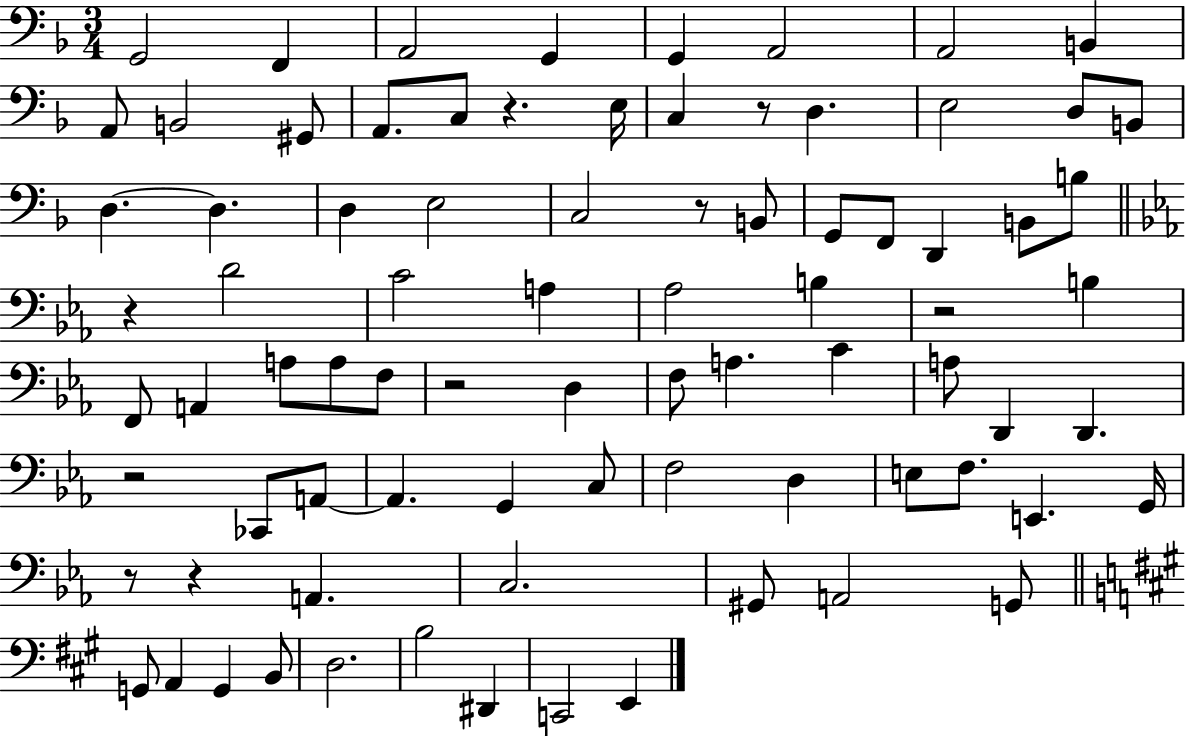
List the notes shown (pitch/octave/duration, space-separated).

G2/h F2/q A2/h G2/q G2/q A2/h A2/h B2/q A2/e B2/h G#2/e A2/e. C3/e R/q. E3/s C3/q R/e D3/q. E3/h D3/e B2/e D3/q. D3/q. D3/q E3/h C3/h R/e B2/e G2/e F2/e D2/q B2/e B3/e R/q D4/h C4/h A3/q Ab3/h B3/q R/h B3/q F2/e A2/q A3/e A3/e F3/e R/h D3/q F3/e A3/q. C4/q A3/e D2/q D2/q. R/h Cb2/e A2/e A2/q. G2/q C3/e F3/h D3/q E3/e F3/e. E2/q. G2/s R/e R/q A2/q. C3/h. G#2/e A2/h G2/e G2/e A2/q G2/q B2/e D3/h. B3/h D#2/q C2/h E2/q